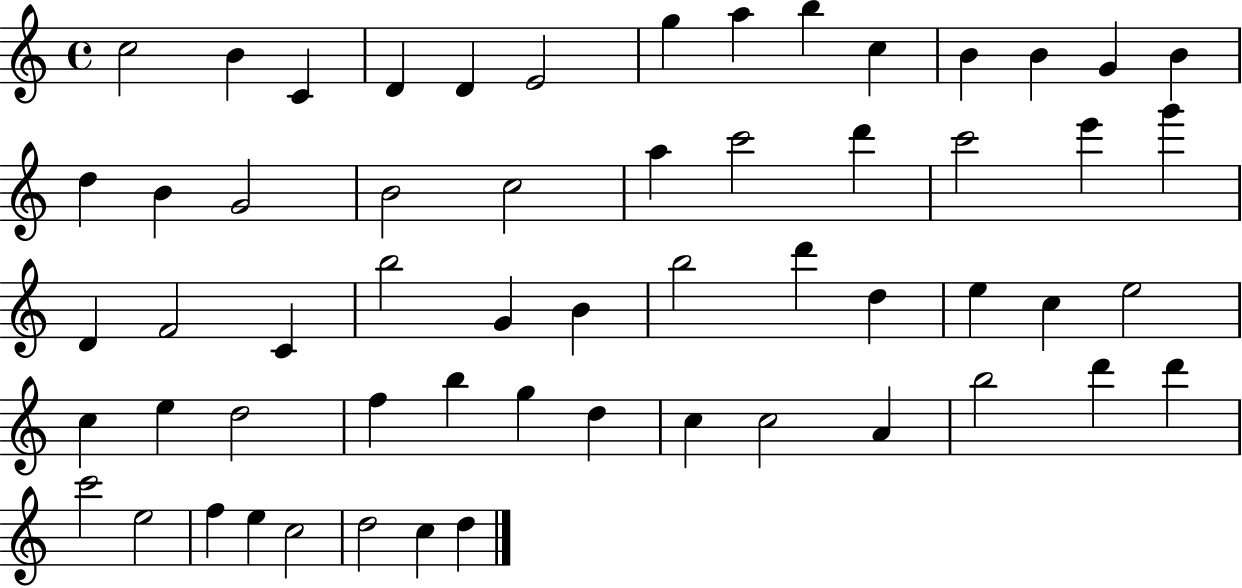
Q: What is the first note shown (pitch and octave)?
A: C5